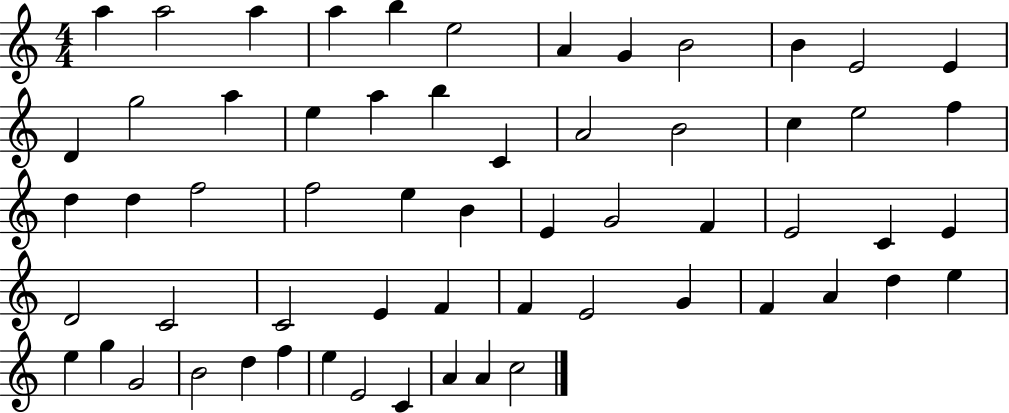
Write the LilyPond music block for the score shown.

{
  \clef treble
  \numericTimeSignature
  \time 4/4
  \key c \major
  a''4 a''2 a''4 | a''4 b''4 e''2 | a'4 g'4 b'2 | b'4 e'2 e'4 | \break d'4 g''2 a''4 | e''4 a''4 b''4 c'4 | a'2 b'2 | c''4 e''2 f''4 | \break d''4 d''4 f''2 | f''2 e''4 b'4 | e'4 g'2 f'4 | e'2 c'4 e'4 | \break d'2 c'2 | c'2 e'4 f'4 | f'4 e'2 g'4 | f'4 a'4 d''4 e''4 | \break e''4 g''4 g'2 | b'2 d''4 f''4 | e''4 e'2 c'4 | a'4 a'4 c''2 | \break \bar "|."
}